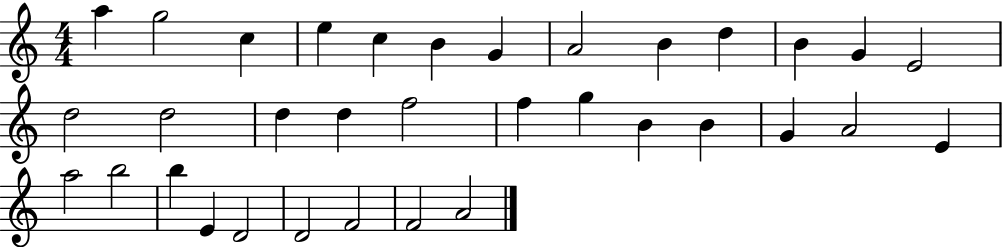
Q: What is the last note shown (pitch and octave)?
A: A4